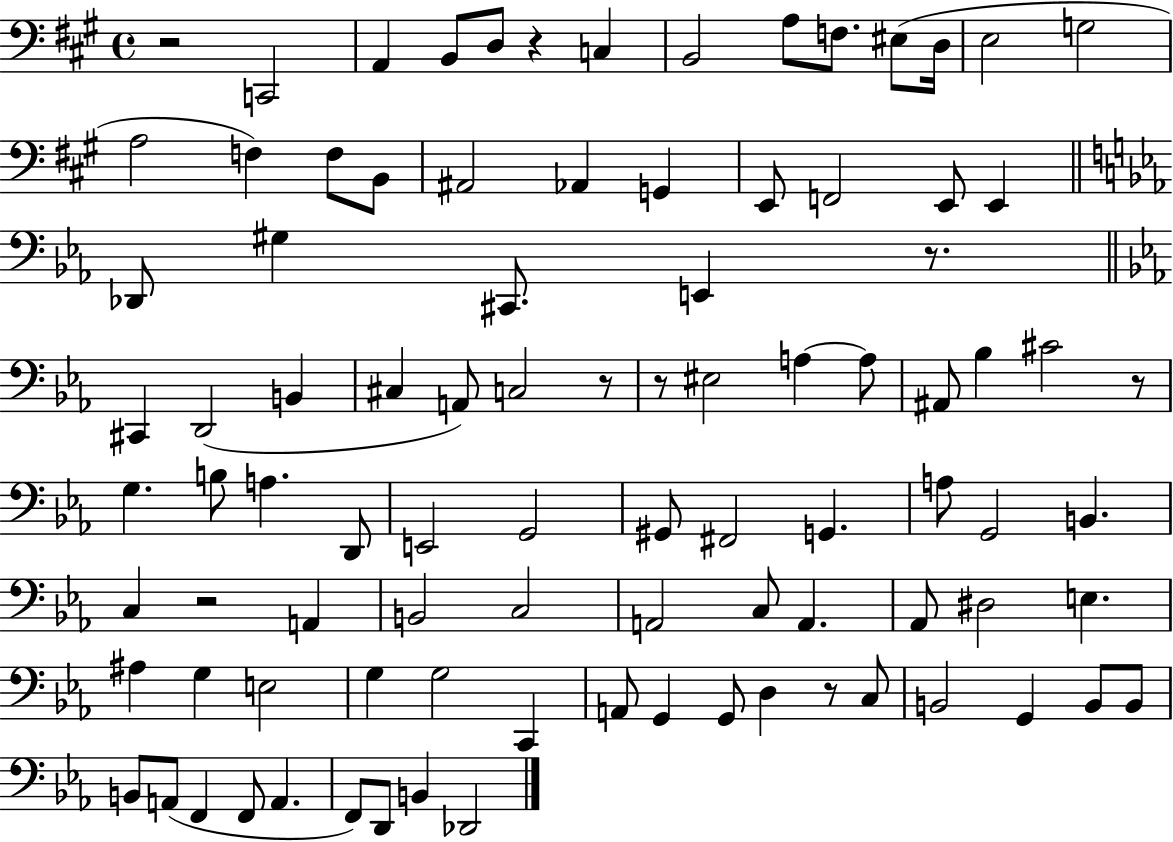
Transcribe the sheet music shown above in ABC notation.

X:1
T:
M:C
L:1/8
K:A clef=bass
z4 =C,,4 | A,,2 B,, D, z2 =C,2 | B,,4 A, =F,3/2 (^E, D,/2 | E,4 =G,4 |
A,4 =F,2) =F, B,, | ^A,,4 _A,,2 =G,,2 | E,, =F,,4 E,, E,,2 ||
K:Cm clef=bass
_D,, ^G,2 ^C,,3/2 =E,,2 z3/2 ||
K:Eb clef=bass
^C,,2 (D,,4 =B,,2 | ^C,2 =A,,) =C,4 z | z ^E,4 =A,2- =A, | ^A,, B,2 ^C4 z |
G,3 =B, =A,3 D,, | =E,,4 G,,4 | ^G,, ^F,,4 =G,,3 | =A, G,,4 =B,,3 |
C,2 z4 =A,,2 | =B,,4 C,4 | =A,,4 C, =A,,3 | A,, ^D,4 =E,3 |
^A,2 G,2 =E,4 | G,2 G,4 C,,2 | =A,, G,,2 G,, D,2 z C, | =B,,4 G,,2 =B,, =B,, |
=B,, (=A,, F,,2 F,, =A,,3 | F,,) D,, =B,,2 _D,,4 |]